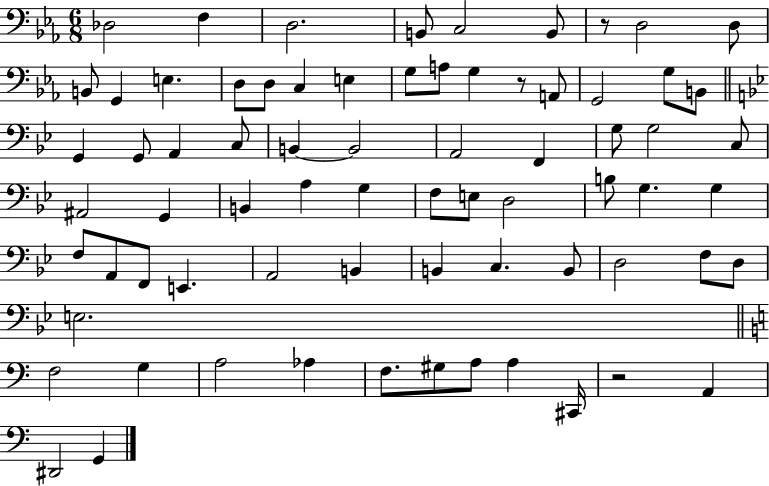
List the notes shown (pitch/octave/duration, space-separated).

Db3/h F3/q D3/h. B2/e C3/h B2/e R/e D3/h D3/e B2/e G2/q E3/q. D3/e D3/e C3/q E3/q G3/e A3/e G3/q R/e A2/e G2/h G3/e B2/e G2/q G2/e A2/q C3/e B2/q B2/h A2/h F2/q G3/e G3/h C3/e A#2/h G2/q B2/q A3/q G3/q F3/e E3/e D3/h B3/e G3/q. G3/q F3/e A2/e F2/e E2/q. A2/h B2/q B2/q C3/q. B2/e D3/h F3/e D3/e E3/h. F3/h G3/q A3/h Ab3/q F3/e. G#3/e A3/e A3/q C#2/s R/h A2/q D#2/h G2/q